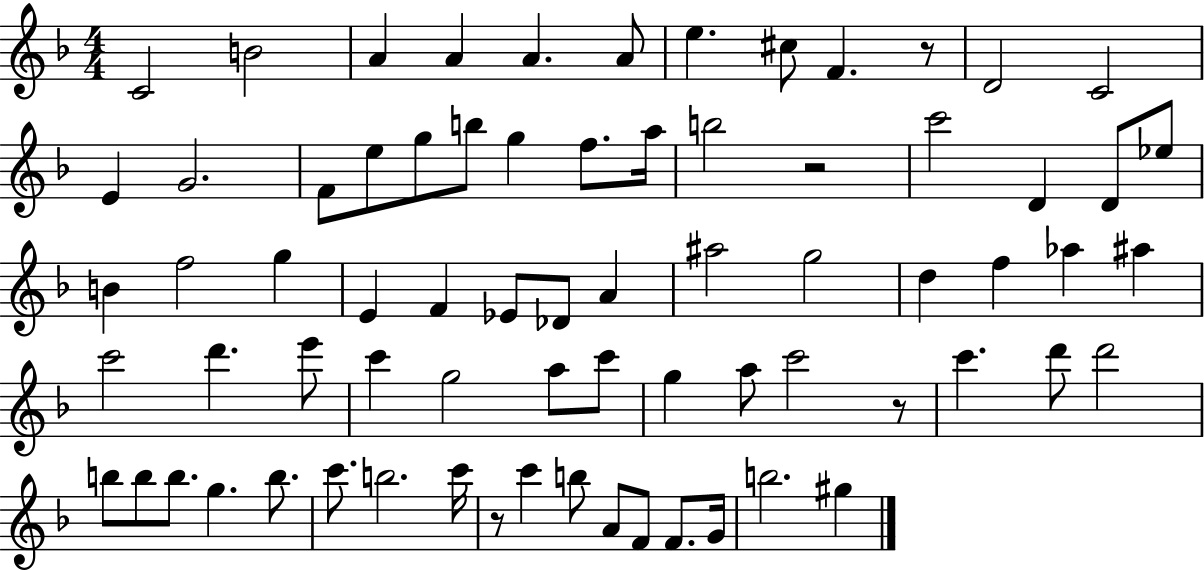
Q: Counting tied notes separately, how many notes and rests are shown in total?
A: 72